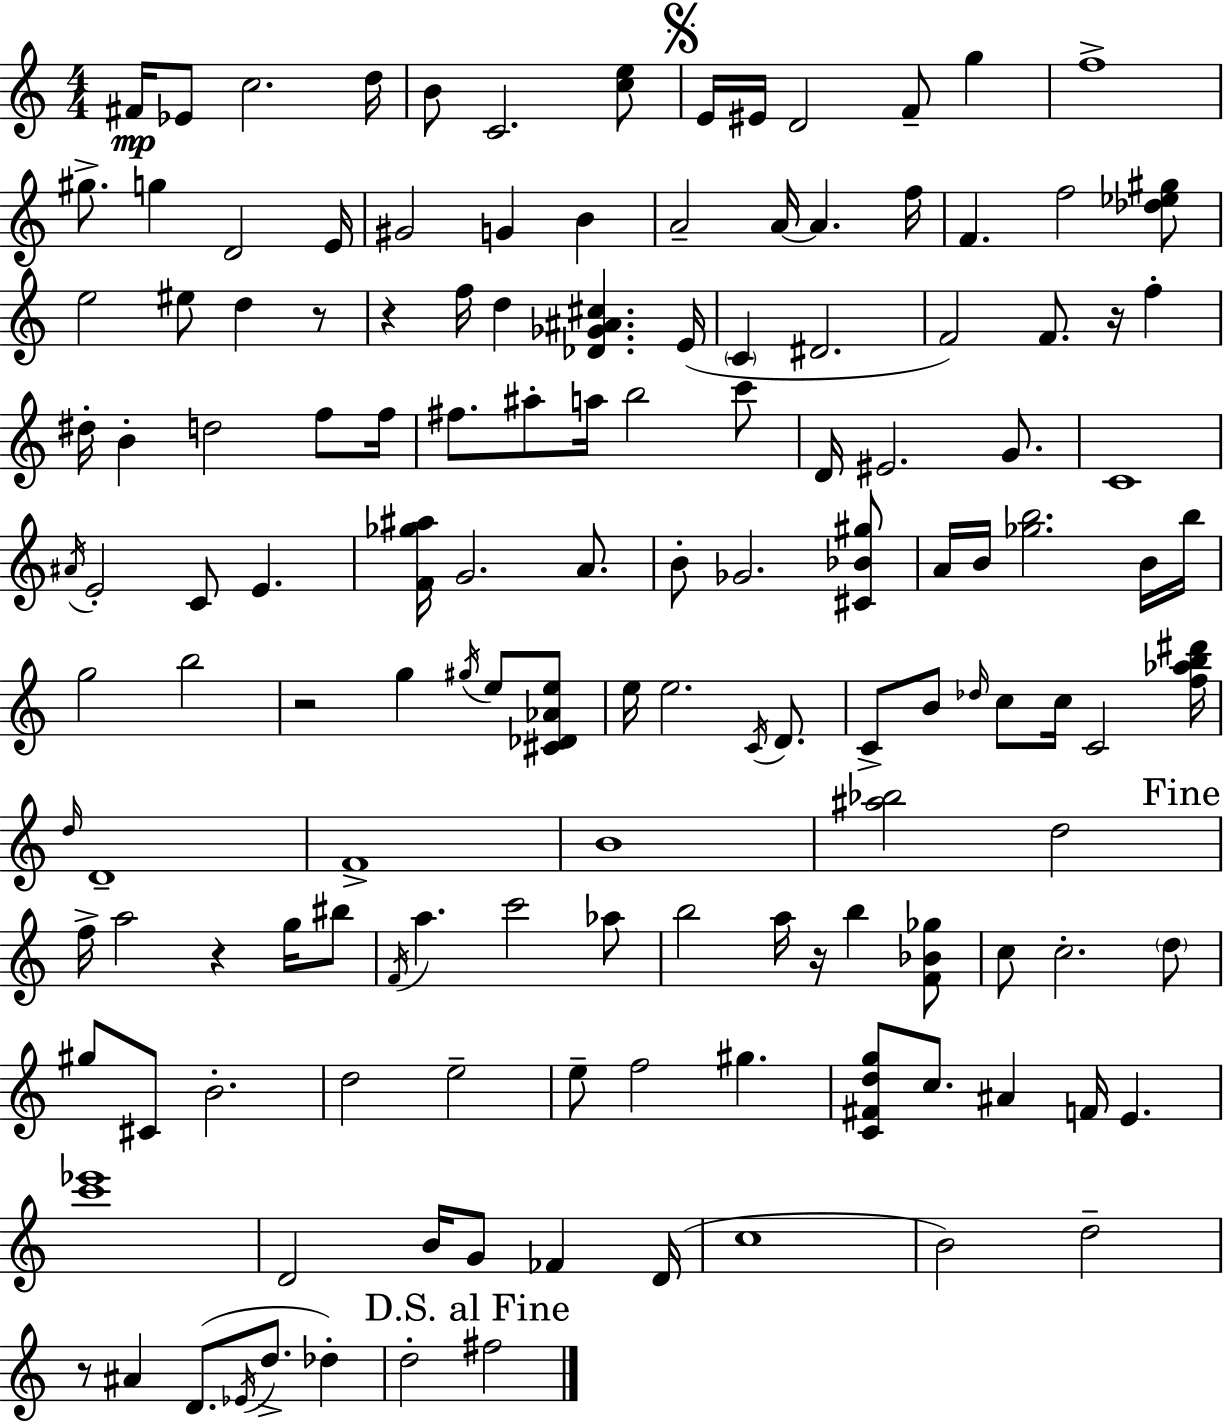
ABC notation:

X:1
T:
M:4/4
L:1/8
K:C
!mp!^F/2 _E c6 d/2 | B C6 [ce] !segno!| E/2 ^E/2 D4 !tenuto!F g2 | !accent!f8 |
!accent!^g3/2 =g2 D4 E/2 | ^G4 =G2 B2 | !tenuto!A4 A/2- A3 f/2 | F3 f4 [_d_e^g] |
e4 ^e d2 z | z2 f/2 d2 [_D_G^A^c]3 (E/2 | C2 ^D6 | F4) F3/2 z/2 .f2 |
.^d/2 .B2 =d4 f f/2 | ^f3/2 .^a =a/2 b4 c' | D/2 ^E6 G3/2 | C8 |
{/^A/2} .E4 C E3 | [F_g^a]/2 =G6 =A3/2 | .B _G6 [^C_B^g] | A/2 B/2 [_gb]6 B/2 b/2 |
g4 b4 | z4 g2 {/^g/2} e [^C_D_Ae] | e/2 e6 {/C/2} D3/2 | !accent!C B {_d/2} c c/2 C4 [f_ab^d']/2 |
{d/2} !tenuto!D8 | !accent!F8 | B8 | [^a_b]4 d4 "^Fine"|
!accent!f/2 a4 z2 g/2 ^b | {/F/2} a3 c'4 _a | b4 a/2 z/2 b2 [F_B_g] | c .c6 d |
^g ^C .B6 | d4 !tenuto!e4 | !tenuto!e f4 ^g3 | [C^Fdg] c3/2 ^A2 =F/2 E3 |
[c'_e']8 | D4 B/2 G _F2 (D/2 | c8 | B4) !tenuto!d4 |
z ^A2 (D3/2 {/_E/2} !accent!d3/2 ._d2) | .d4 ^f4 "^D.S. al Fine"|]